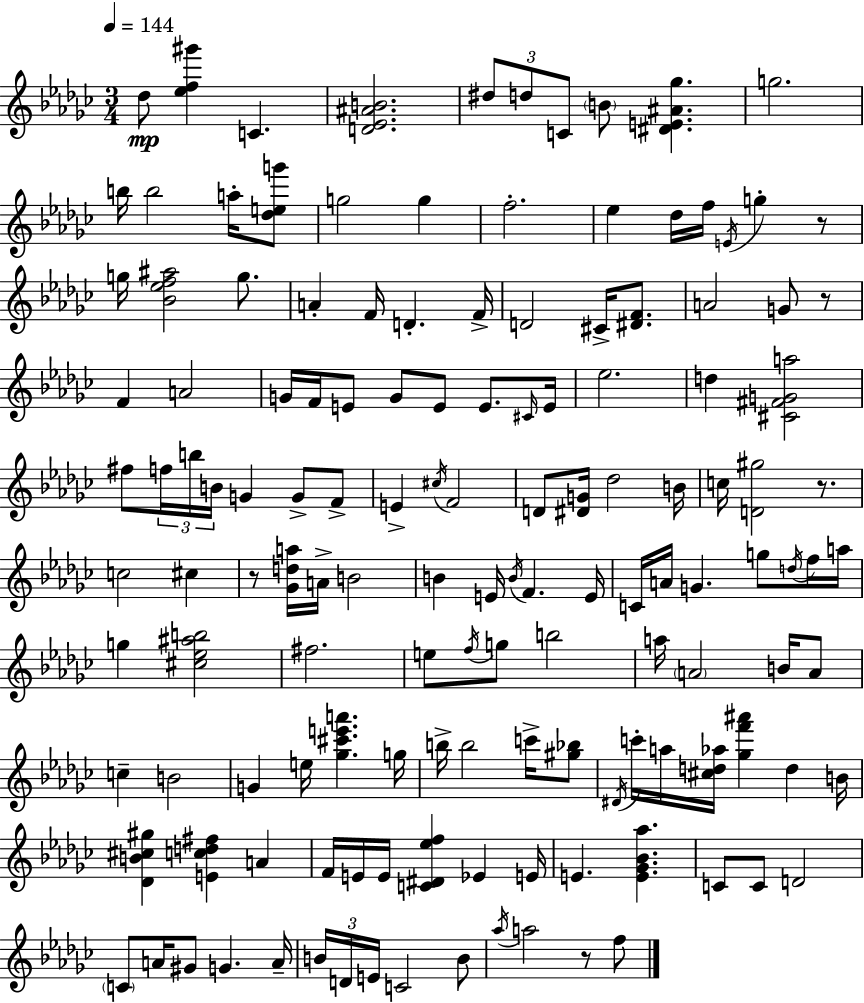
X:1
T:
M:3/4
L:1/8
Q:1/4=144
K:Ebm
!mp!d [ef^g']2 =C3 | [=DE^A=B]6 | (3^d =d =C =B [^D=E^Ag]3 | =g6 |
=b/2 =b4 .=a/2 [d=e=g'] | =g4 =g2 | .f6 | e2 d/2 f/2 {/=E/2} .=g2 z |
=g/2 [Bef^a]4 =g3/2 | .=A2 F/2 .=D3 !accent!F/2 | =D4 !accent!^C/2 [^DF]3/2 | =A4 =G z |
F2 =A4 | =G/2 F/2 =E =G =E =E3/2 {^C/2} =E/2 | e6 | =d2 [^C^F=G=a]4 |
^f (3=f/2 =b/2 =B/2 =G2 !accent!=G !accent!=F | !accent!=E2 {/^c/2} F4 | =D [^D=G]/2 _d4 =B/2 | =c/2 [=D^g]4 z3/2 |
=c4 ^c2 | z [G=d=a]/2 !accent!=A/2 =B4 | =B2 =E/2 {/=B/2} F3 =E/2 | =C/2 =A/2 =G3 =g {/=d/2} f/2 =a/2 |
=g2 [^ce^a=b]4 | ^f6 | =e {/f/2} =g =b4 | =a/2 =A4 =B/2 =A |
!tenuto!=c2 =B4 | =G2 =e/2 [_g^c'=e'=a']3 =g/2 | !accent!=b/2 =b4 !accent!=c'/2 [^g_b] | {/^D/2} .=c'/2 =a/2 [^c=d_a]/2 [gf'^a']2 =d2 =B/2 |
[D=B^c^g]2 [=E=c=d^f]2 =A2 | F/2 =E/2 =E/2 [=C^D_ef]2 _E2 =E/2 | =E3 [=EGBa]3 | =C =C =D4 |
=C =A/2 ^G =G3 !tenuto!=A/2 | (3=B/2 =D/2 =E/2 =C4 =B | {/a/2} =a4 z f |]